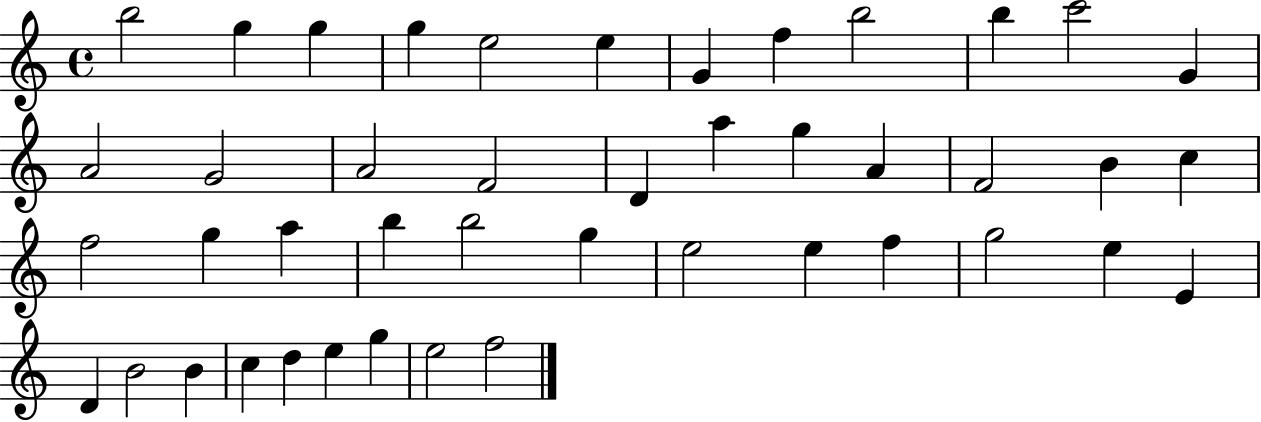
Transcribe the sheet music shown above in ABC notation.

X:1
T:
M:C
L:1/8
K:C
b4 g2 g2 | g2 e4 e2 | G2 f2 b4 | b2 c'4 G2 |
A4 G4 | A4 F4 | D2 a2 g2 A2 | F4 B2 c2 |
f4 g2 a2 | b2 b4 g2 | e4 e2 f2 | g4 e2 E2 |
D2 B4 B2 | c2 d2 e2 g2 | e4 f4 |]